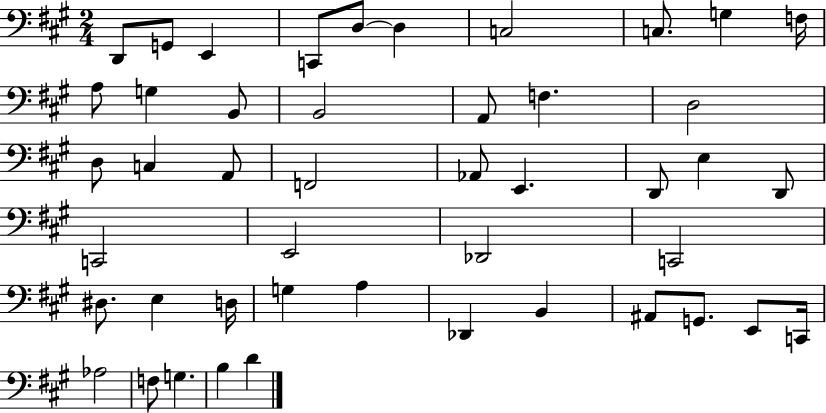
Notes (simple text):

D2/e G2/e E2/q C2/e D3/e D3/q C3/h C3/e. G3/q F3/s A3/e G3/q B2/e B2/h A2/e F3/q. D3/h D3/e C3/q A2/e F2/h Ab2/e E2/q. D2/e E3/q D2/e C2/h E2/h Db2/h C2/h D#3/e. E3/q D3/s G3/q A3/q Db2/q B2/q A#2/e G2/e. E2/e C2/s Ab3/h F3/e G3/q. B3/q D4/q